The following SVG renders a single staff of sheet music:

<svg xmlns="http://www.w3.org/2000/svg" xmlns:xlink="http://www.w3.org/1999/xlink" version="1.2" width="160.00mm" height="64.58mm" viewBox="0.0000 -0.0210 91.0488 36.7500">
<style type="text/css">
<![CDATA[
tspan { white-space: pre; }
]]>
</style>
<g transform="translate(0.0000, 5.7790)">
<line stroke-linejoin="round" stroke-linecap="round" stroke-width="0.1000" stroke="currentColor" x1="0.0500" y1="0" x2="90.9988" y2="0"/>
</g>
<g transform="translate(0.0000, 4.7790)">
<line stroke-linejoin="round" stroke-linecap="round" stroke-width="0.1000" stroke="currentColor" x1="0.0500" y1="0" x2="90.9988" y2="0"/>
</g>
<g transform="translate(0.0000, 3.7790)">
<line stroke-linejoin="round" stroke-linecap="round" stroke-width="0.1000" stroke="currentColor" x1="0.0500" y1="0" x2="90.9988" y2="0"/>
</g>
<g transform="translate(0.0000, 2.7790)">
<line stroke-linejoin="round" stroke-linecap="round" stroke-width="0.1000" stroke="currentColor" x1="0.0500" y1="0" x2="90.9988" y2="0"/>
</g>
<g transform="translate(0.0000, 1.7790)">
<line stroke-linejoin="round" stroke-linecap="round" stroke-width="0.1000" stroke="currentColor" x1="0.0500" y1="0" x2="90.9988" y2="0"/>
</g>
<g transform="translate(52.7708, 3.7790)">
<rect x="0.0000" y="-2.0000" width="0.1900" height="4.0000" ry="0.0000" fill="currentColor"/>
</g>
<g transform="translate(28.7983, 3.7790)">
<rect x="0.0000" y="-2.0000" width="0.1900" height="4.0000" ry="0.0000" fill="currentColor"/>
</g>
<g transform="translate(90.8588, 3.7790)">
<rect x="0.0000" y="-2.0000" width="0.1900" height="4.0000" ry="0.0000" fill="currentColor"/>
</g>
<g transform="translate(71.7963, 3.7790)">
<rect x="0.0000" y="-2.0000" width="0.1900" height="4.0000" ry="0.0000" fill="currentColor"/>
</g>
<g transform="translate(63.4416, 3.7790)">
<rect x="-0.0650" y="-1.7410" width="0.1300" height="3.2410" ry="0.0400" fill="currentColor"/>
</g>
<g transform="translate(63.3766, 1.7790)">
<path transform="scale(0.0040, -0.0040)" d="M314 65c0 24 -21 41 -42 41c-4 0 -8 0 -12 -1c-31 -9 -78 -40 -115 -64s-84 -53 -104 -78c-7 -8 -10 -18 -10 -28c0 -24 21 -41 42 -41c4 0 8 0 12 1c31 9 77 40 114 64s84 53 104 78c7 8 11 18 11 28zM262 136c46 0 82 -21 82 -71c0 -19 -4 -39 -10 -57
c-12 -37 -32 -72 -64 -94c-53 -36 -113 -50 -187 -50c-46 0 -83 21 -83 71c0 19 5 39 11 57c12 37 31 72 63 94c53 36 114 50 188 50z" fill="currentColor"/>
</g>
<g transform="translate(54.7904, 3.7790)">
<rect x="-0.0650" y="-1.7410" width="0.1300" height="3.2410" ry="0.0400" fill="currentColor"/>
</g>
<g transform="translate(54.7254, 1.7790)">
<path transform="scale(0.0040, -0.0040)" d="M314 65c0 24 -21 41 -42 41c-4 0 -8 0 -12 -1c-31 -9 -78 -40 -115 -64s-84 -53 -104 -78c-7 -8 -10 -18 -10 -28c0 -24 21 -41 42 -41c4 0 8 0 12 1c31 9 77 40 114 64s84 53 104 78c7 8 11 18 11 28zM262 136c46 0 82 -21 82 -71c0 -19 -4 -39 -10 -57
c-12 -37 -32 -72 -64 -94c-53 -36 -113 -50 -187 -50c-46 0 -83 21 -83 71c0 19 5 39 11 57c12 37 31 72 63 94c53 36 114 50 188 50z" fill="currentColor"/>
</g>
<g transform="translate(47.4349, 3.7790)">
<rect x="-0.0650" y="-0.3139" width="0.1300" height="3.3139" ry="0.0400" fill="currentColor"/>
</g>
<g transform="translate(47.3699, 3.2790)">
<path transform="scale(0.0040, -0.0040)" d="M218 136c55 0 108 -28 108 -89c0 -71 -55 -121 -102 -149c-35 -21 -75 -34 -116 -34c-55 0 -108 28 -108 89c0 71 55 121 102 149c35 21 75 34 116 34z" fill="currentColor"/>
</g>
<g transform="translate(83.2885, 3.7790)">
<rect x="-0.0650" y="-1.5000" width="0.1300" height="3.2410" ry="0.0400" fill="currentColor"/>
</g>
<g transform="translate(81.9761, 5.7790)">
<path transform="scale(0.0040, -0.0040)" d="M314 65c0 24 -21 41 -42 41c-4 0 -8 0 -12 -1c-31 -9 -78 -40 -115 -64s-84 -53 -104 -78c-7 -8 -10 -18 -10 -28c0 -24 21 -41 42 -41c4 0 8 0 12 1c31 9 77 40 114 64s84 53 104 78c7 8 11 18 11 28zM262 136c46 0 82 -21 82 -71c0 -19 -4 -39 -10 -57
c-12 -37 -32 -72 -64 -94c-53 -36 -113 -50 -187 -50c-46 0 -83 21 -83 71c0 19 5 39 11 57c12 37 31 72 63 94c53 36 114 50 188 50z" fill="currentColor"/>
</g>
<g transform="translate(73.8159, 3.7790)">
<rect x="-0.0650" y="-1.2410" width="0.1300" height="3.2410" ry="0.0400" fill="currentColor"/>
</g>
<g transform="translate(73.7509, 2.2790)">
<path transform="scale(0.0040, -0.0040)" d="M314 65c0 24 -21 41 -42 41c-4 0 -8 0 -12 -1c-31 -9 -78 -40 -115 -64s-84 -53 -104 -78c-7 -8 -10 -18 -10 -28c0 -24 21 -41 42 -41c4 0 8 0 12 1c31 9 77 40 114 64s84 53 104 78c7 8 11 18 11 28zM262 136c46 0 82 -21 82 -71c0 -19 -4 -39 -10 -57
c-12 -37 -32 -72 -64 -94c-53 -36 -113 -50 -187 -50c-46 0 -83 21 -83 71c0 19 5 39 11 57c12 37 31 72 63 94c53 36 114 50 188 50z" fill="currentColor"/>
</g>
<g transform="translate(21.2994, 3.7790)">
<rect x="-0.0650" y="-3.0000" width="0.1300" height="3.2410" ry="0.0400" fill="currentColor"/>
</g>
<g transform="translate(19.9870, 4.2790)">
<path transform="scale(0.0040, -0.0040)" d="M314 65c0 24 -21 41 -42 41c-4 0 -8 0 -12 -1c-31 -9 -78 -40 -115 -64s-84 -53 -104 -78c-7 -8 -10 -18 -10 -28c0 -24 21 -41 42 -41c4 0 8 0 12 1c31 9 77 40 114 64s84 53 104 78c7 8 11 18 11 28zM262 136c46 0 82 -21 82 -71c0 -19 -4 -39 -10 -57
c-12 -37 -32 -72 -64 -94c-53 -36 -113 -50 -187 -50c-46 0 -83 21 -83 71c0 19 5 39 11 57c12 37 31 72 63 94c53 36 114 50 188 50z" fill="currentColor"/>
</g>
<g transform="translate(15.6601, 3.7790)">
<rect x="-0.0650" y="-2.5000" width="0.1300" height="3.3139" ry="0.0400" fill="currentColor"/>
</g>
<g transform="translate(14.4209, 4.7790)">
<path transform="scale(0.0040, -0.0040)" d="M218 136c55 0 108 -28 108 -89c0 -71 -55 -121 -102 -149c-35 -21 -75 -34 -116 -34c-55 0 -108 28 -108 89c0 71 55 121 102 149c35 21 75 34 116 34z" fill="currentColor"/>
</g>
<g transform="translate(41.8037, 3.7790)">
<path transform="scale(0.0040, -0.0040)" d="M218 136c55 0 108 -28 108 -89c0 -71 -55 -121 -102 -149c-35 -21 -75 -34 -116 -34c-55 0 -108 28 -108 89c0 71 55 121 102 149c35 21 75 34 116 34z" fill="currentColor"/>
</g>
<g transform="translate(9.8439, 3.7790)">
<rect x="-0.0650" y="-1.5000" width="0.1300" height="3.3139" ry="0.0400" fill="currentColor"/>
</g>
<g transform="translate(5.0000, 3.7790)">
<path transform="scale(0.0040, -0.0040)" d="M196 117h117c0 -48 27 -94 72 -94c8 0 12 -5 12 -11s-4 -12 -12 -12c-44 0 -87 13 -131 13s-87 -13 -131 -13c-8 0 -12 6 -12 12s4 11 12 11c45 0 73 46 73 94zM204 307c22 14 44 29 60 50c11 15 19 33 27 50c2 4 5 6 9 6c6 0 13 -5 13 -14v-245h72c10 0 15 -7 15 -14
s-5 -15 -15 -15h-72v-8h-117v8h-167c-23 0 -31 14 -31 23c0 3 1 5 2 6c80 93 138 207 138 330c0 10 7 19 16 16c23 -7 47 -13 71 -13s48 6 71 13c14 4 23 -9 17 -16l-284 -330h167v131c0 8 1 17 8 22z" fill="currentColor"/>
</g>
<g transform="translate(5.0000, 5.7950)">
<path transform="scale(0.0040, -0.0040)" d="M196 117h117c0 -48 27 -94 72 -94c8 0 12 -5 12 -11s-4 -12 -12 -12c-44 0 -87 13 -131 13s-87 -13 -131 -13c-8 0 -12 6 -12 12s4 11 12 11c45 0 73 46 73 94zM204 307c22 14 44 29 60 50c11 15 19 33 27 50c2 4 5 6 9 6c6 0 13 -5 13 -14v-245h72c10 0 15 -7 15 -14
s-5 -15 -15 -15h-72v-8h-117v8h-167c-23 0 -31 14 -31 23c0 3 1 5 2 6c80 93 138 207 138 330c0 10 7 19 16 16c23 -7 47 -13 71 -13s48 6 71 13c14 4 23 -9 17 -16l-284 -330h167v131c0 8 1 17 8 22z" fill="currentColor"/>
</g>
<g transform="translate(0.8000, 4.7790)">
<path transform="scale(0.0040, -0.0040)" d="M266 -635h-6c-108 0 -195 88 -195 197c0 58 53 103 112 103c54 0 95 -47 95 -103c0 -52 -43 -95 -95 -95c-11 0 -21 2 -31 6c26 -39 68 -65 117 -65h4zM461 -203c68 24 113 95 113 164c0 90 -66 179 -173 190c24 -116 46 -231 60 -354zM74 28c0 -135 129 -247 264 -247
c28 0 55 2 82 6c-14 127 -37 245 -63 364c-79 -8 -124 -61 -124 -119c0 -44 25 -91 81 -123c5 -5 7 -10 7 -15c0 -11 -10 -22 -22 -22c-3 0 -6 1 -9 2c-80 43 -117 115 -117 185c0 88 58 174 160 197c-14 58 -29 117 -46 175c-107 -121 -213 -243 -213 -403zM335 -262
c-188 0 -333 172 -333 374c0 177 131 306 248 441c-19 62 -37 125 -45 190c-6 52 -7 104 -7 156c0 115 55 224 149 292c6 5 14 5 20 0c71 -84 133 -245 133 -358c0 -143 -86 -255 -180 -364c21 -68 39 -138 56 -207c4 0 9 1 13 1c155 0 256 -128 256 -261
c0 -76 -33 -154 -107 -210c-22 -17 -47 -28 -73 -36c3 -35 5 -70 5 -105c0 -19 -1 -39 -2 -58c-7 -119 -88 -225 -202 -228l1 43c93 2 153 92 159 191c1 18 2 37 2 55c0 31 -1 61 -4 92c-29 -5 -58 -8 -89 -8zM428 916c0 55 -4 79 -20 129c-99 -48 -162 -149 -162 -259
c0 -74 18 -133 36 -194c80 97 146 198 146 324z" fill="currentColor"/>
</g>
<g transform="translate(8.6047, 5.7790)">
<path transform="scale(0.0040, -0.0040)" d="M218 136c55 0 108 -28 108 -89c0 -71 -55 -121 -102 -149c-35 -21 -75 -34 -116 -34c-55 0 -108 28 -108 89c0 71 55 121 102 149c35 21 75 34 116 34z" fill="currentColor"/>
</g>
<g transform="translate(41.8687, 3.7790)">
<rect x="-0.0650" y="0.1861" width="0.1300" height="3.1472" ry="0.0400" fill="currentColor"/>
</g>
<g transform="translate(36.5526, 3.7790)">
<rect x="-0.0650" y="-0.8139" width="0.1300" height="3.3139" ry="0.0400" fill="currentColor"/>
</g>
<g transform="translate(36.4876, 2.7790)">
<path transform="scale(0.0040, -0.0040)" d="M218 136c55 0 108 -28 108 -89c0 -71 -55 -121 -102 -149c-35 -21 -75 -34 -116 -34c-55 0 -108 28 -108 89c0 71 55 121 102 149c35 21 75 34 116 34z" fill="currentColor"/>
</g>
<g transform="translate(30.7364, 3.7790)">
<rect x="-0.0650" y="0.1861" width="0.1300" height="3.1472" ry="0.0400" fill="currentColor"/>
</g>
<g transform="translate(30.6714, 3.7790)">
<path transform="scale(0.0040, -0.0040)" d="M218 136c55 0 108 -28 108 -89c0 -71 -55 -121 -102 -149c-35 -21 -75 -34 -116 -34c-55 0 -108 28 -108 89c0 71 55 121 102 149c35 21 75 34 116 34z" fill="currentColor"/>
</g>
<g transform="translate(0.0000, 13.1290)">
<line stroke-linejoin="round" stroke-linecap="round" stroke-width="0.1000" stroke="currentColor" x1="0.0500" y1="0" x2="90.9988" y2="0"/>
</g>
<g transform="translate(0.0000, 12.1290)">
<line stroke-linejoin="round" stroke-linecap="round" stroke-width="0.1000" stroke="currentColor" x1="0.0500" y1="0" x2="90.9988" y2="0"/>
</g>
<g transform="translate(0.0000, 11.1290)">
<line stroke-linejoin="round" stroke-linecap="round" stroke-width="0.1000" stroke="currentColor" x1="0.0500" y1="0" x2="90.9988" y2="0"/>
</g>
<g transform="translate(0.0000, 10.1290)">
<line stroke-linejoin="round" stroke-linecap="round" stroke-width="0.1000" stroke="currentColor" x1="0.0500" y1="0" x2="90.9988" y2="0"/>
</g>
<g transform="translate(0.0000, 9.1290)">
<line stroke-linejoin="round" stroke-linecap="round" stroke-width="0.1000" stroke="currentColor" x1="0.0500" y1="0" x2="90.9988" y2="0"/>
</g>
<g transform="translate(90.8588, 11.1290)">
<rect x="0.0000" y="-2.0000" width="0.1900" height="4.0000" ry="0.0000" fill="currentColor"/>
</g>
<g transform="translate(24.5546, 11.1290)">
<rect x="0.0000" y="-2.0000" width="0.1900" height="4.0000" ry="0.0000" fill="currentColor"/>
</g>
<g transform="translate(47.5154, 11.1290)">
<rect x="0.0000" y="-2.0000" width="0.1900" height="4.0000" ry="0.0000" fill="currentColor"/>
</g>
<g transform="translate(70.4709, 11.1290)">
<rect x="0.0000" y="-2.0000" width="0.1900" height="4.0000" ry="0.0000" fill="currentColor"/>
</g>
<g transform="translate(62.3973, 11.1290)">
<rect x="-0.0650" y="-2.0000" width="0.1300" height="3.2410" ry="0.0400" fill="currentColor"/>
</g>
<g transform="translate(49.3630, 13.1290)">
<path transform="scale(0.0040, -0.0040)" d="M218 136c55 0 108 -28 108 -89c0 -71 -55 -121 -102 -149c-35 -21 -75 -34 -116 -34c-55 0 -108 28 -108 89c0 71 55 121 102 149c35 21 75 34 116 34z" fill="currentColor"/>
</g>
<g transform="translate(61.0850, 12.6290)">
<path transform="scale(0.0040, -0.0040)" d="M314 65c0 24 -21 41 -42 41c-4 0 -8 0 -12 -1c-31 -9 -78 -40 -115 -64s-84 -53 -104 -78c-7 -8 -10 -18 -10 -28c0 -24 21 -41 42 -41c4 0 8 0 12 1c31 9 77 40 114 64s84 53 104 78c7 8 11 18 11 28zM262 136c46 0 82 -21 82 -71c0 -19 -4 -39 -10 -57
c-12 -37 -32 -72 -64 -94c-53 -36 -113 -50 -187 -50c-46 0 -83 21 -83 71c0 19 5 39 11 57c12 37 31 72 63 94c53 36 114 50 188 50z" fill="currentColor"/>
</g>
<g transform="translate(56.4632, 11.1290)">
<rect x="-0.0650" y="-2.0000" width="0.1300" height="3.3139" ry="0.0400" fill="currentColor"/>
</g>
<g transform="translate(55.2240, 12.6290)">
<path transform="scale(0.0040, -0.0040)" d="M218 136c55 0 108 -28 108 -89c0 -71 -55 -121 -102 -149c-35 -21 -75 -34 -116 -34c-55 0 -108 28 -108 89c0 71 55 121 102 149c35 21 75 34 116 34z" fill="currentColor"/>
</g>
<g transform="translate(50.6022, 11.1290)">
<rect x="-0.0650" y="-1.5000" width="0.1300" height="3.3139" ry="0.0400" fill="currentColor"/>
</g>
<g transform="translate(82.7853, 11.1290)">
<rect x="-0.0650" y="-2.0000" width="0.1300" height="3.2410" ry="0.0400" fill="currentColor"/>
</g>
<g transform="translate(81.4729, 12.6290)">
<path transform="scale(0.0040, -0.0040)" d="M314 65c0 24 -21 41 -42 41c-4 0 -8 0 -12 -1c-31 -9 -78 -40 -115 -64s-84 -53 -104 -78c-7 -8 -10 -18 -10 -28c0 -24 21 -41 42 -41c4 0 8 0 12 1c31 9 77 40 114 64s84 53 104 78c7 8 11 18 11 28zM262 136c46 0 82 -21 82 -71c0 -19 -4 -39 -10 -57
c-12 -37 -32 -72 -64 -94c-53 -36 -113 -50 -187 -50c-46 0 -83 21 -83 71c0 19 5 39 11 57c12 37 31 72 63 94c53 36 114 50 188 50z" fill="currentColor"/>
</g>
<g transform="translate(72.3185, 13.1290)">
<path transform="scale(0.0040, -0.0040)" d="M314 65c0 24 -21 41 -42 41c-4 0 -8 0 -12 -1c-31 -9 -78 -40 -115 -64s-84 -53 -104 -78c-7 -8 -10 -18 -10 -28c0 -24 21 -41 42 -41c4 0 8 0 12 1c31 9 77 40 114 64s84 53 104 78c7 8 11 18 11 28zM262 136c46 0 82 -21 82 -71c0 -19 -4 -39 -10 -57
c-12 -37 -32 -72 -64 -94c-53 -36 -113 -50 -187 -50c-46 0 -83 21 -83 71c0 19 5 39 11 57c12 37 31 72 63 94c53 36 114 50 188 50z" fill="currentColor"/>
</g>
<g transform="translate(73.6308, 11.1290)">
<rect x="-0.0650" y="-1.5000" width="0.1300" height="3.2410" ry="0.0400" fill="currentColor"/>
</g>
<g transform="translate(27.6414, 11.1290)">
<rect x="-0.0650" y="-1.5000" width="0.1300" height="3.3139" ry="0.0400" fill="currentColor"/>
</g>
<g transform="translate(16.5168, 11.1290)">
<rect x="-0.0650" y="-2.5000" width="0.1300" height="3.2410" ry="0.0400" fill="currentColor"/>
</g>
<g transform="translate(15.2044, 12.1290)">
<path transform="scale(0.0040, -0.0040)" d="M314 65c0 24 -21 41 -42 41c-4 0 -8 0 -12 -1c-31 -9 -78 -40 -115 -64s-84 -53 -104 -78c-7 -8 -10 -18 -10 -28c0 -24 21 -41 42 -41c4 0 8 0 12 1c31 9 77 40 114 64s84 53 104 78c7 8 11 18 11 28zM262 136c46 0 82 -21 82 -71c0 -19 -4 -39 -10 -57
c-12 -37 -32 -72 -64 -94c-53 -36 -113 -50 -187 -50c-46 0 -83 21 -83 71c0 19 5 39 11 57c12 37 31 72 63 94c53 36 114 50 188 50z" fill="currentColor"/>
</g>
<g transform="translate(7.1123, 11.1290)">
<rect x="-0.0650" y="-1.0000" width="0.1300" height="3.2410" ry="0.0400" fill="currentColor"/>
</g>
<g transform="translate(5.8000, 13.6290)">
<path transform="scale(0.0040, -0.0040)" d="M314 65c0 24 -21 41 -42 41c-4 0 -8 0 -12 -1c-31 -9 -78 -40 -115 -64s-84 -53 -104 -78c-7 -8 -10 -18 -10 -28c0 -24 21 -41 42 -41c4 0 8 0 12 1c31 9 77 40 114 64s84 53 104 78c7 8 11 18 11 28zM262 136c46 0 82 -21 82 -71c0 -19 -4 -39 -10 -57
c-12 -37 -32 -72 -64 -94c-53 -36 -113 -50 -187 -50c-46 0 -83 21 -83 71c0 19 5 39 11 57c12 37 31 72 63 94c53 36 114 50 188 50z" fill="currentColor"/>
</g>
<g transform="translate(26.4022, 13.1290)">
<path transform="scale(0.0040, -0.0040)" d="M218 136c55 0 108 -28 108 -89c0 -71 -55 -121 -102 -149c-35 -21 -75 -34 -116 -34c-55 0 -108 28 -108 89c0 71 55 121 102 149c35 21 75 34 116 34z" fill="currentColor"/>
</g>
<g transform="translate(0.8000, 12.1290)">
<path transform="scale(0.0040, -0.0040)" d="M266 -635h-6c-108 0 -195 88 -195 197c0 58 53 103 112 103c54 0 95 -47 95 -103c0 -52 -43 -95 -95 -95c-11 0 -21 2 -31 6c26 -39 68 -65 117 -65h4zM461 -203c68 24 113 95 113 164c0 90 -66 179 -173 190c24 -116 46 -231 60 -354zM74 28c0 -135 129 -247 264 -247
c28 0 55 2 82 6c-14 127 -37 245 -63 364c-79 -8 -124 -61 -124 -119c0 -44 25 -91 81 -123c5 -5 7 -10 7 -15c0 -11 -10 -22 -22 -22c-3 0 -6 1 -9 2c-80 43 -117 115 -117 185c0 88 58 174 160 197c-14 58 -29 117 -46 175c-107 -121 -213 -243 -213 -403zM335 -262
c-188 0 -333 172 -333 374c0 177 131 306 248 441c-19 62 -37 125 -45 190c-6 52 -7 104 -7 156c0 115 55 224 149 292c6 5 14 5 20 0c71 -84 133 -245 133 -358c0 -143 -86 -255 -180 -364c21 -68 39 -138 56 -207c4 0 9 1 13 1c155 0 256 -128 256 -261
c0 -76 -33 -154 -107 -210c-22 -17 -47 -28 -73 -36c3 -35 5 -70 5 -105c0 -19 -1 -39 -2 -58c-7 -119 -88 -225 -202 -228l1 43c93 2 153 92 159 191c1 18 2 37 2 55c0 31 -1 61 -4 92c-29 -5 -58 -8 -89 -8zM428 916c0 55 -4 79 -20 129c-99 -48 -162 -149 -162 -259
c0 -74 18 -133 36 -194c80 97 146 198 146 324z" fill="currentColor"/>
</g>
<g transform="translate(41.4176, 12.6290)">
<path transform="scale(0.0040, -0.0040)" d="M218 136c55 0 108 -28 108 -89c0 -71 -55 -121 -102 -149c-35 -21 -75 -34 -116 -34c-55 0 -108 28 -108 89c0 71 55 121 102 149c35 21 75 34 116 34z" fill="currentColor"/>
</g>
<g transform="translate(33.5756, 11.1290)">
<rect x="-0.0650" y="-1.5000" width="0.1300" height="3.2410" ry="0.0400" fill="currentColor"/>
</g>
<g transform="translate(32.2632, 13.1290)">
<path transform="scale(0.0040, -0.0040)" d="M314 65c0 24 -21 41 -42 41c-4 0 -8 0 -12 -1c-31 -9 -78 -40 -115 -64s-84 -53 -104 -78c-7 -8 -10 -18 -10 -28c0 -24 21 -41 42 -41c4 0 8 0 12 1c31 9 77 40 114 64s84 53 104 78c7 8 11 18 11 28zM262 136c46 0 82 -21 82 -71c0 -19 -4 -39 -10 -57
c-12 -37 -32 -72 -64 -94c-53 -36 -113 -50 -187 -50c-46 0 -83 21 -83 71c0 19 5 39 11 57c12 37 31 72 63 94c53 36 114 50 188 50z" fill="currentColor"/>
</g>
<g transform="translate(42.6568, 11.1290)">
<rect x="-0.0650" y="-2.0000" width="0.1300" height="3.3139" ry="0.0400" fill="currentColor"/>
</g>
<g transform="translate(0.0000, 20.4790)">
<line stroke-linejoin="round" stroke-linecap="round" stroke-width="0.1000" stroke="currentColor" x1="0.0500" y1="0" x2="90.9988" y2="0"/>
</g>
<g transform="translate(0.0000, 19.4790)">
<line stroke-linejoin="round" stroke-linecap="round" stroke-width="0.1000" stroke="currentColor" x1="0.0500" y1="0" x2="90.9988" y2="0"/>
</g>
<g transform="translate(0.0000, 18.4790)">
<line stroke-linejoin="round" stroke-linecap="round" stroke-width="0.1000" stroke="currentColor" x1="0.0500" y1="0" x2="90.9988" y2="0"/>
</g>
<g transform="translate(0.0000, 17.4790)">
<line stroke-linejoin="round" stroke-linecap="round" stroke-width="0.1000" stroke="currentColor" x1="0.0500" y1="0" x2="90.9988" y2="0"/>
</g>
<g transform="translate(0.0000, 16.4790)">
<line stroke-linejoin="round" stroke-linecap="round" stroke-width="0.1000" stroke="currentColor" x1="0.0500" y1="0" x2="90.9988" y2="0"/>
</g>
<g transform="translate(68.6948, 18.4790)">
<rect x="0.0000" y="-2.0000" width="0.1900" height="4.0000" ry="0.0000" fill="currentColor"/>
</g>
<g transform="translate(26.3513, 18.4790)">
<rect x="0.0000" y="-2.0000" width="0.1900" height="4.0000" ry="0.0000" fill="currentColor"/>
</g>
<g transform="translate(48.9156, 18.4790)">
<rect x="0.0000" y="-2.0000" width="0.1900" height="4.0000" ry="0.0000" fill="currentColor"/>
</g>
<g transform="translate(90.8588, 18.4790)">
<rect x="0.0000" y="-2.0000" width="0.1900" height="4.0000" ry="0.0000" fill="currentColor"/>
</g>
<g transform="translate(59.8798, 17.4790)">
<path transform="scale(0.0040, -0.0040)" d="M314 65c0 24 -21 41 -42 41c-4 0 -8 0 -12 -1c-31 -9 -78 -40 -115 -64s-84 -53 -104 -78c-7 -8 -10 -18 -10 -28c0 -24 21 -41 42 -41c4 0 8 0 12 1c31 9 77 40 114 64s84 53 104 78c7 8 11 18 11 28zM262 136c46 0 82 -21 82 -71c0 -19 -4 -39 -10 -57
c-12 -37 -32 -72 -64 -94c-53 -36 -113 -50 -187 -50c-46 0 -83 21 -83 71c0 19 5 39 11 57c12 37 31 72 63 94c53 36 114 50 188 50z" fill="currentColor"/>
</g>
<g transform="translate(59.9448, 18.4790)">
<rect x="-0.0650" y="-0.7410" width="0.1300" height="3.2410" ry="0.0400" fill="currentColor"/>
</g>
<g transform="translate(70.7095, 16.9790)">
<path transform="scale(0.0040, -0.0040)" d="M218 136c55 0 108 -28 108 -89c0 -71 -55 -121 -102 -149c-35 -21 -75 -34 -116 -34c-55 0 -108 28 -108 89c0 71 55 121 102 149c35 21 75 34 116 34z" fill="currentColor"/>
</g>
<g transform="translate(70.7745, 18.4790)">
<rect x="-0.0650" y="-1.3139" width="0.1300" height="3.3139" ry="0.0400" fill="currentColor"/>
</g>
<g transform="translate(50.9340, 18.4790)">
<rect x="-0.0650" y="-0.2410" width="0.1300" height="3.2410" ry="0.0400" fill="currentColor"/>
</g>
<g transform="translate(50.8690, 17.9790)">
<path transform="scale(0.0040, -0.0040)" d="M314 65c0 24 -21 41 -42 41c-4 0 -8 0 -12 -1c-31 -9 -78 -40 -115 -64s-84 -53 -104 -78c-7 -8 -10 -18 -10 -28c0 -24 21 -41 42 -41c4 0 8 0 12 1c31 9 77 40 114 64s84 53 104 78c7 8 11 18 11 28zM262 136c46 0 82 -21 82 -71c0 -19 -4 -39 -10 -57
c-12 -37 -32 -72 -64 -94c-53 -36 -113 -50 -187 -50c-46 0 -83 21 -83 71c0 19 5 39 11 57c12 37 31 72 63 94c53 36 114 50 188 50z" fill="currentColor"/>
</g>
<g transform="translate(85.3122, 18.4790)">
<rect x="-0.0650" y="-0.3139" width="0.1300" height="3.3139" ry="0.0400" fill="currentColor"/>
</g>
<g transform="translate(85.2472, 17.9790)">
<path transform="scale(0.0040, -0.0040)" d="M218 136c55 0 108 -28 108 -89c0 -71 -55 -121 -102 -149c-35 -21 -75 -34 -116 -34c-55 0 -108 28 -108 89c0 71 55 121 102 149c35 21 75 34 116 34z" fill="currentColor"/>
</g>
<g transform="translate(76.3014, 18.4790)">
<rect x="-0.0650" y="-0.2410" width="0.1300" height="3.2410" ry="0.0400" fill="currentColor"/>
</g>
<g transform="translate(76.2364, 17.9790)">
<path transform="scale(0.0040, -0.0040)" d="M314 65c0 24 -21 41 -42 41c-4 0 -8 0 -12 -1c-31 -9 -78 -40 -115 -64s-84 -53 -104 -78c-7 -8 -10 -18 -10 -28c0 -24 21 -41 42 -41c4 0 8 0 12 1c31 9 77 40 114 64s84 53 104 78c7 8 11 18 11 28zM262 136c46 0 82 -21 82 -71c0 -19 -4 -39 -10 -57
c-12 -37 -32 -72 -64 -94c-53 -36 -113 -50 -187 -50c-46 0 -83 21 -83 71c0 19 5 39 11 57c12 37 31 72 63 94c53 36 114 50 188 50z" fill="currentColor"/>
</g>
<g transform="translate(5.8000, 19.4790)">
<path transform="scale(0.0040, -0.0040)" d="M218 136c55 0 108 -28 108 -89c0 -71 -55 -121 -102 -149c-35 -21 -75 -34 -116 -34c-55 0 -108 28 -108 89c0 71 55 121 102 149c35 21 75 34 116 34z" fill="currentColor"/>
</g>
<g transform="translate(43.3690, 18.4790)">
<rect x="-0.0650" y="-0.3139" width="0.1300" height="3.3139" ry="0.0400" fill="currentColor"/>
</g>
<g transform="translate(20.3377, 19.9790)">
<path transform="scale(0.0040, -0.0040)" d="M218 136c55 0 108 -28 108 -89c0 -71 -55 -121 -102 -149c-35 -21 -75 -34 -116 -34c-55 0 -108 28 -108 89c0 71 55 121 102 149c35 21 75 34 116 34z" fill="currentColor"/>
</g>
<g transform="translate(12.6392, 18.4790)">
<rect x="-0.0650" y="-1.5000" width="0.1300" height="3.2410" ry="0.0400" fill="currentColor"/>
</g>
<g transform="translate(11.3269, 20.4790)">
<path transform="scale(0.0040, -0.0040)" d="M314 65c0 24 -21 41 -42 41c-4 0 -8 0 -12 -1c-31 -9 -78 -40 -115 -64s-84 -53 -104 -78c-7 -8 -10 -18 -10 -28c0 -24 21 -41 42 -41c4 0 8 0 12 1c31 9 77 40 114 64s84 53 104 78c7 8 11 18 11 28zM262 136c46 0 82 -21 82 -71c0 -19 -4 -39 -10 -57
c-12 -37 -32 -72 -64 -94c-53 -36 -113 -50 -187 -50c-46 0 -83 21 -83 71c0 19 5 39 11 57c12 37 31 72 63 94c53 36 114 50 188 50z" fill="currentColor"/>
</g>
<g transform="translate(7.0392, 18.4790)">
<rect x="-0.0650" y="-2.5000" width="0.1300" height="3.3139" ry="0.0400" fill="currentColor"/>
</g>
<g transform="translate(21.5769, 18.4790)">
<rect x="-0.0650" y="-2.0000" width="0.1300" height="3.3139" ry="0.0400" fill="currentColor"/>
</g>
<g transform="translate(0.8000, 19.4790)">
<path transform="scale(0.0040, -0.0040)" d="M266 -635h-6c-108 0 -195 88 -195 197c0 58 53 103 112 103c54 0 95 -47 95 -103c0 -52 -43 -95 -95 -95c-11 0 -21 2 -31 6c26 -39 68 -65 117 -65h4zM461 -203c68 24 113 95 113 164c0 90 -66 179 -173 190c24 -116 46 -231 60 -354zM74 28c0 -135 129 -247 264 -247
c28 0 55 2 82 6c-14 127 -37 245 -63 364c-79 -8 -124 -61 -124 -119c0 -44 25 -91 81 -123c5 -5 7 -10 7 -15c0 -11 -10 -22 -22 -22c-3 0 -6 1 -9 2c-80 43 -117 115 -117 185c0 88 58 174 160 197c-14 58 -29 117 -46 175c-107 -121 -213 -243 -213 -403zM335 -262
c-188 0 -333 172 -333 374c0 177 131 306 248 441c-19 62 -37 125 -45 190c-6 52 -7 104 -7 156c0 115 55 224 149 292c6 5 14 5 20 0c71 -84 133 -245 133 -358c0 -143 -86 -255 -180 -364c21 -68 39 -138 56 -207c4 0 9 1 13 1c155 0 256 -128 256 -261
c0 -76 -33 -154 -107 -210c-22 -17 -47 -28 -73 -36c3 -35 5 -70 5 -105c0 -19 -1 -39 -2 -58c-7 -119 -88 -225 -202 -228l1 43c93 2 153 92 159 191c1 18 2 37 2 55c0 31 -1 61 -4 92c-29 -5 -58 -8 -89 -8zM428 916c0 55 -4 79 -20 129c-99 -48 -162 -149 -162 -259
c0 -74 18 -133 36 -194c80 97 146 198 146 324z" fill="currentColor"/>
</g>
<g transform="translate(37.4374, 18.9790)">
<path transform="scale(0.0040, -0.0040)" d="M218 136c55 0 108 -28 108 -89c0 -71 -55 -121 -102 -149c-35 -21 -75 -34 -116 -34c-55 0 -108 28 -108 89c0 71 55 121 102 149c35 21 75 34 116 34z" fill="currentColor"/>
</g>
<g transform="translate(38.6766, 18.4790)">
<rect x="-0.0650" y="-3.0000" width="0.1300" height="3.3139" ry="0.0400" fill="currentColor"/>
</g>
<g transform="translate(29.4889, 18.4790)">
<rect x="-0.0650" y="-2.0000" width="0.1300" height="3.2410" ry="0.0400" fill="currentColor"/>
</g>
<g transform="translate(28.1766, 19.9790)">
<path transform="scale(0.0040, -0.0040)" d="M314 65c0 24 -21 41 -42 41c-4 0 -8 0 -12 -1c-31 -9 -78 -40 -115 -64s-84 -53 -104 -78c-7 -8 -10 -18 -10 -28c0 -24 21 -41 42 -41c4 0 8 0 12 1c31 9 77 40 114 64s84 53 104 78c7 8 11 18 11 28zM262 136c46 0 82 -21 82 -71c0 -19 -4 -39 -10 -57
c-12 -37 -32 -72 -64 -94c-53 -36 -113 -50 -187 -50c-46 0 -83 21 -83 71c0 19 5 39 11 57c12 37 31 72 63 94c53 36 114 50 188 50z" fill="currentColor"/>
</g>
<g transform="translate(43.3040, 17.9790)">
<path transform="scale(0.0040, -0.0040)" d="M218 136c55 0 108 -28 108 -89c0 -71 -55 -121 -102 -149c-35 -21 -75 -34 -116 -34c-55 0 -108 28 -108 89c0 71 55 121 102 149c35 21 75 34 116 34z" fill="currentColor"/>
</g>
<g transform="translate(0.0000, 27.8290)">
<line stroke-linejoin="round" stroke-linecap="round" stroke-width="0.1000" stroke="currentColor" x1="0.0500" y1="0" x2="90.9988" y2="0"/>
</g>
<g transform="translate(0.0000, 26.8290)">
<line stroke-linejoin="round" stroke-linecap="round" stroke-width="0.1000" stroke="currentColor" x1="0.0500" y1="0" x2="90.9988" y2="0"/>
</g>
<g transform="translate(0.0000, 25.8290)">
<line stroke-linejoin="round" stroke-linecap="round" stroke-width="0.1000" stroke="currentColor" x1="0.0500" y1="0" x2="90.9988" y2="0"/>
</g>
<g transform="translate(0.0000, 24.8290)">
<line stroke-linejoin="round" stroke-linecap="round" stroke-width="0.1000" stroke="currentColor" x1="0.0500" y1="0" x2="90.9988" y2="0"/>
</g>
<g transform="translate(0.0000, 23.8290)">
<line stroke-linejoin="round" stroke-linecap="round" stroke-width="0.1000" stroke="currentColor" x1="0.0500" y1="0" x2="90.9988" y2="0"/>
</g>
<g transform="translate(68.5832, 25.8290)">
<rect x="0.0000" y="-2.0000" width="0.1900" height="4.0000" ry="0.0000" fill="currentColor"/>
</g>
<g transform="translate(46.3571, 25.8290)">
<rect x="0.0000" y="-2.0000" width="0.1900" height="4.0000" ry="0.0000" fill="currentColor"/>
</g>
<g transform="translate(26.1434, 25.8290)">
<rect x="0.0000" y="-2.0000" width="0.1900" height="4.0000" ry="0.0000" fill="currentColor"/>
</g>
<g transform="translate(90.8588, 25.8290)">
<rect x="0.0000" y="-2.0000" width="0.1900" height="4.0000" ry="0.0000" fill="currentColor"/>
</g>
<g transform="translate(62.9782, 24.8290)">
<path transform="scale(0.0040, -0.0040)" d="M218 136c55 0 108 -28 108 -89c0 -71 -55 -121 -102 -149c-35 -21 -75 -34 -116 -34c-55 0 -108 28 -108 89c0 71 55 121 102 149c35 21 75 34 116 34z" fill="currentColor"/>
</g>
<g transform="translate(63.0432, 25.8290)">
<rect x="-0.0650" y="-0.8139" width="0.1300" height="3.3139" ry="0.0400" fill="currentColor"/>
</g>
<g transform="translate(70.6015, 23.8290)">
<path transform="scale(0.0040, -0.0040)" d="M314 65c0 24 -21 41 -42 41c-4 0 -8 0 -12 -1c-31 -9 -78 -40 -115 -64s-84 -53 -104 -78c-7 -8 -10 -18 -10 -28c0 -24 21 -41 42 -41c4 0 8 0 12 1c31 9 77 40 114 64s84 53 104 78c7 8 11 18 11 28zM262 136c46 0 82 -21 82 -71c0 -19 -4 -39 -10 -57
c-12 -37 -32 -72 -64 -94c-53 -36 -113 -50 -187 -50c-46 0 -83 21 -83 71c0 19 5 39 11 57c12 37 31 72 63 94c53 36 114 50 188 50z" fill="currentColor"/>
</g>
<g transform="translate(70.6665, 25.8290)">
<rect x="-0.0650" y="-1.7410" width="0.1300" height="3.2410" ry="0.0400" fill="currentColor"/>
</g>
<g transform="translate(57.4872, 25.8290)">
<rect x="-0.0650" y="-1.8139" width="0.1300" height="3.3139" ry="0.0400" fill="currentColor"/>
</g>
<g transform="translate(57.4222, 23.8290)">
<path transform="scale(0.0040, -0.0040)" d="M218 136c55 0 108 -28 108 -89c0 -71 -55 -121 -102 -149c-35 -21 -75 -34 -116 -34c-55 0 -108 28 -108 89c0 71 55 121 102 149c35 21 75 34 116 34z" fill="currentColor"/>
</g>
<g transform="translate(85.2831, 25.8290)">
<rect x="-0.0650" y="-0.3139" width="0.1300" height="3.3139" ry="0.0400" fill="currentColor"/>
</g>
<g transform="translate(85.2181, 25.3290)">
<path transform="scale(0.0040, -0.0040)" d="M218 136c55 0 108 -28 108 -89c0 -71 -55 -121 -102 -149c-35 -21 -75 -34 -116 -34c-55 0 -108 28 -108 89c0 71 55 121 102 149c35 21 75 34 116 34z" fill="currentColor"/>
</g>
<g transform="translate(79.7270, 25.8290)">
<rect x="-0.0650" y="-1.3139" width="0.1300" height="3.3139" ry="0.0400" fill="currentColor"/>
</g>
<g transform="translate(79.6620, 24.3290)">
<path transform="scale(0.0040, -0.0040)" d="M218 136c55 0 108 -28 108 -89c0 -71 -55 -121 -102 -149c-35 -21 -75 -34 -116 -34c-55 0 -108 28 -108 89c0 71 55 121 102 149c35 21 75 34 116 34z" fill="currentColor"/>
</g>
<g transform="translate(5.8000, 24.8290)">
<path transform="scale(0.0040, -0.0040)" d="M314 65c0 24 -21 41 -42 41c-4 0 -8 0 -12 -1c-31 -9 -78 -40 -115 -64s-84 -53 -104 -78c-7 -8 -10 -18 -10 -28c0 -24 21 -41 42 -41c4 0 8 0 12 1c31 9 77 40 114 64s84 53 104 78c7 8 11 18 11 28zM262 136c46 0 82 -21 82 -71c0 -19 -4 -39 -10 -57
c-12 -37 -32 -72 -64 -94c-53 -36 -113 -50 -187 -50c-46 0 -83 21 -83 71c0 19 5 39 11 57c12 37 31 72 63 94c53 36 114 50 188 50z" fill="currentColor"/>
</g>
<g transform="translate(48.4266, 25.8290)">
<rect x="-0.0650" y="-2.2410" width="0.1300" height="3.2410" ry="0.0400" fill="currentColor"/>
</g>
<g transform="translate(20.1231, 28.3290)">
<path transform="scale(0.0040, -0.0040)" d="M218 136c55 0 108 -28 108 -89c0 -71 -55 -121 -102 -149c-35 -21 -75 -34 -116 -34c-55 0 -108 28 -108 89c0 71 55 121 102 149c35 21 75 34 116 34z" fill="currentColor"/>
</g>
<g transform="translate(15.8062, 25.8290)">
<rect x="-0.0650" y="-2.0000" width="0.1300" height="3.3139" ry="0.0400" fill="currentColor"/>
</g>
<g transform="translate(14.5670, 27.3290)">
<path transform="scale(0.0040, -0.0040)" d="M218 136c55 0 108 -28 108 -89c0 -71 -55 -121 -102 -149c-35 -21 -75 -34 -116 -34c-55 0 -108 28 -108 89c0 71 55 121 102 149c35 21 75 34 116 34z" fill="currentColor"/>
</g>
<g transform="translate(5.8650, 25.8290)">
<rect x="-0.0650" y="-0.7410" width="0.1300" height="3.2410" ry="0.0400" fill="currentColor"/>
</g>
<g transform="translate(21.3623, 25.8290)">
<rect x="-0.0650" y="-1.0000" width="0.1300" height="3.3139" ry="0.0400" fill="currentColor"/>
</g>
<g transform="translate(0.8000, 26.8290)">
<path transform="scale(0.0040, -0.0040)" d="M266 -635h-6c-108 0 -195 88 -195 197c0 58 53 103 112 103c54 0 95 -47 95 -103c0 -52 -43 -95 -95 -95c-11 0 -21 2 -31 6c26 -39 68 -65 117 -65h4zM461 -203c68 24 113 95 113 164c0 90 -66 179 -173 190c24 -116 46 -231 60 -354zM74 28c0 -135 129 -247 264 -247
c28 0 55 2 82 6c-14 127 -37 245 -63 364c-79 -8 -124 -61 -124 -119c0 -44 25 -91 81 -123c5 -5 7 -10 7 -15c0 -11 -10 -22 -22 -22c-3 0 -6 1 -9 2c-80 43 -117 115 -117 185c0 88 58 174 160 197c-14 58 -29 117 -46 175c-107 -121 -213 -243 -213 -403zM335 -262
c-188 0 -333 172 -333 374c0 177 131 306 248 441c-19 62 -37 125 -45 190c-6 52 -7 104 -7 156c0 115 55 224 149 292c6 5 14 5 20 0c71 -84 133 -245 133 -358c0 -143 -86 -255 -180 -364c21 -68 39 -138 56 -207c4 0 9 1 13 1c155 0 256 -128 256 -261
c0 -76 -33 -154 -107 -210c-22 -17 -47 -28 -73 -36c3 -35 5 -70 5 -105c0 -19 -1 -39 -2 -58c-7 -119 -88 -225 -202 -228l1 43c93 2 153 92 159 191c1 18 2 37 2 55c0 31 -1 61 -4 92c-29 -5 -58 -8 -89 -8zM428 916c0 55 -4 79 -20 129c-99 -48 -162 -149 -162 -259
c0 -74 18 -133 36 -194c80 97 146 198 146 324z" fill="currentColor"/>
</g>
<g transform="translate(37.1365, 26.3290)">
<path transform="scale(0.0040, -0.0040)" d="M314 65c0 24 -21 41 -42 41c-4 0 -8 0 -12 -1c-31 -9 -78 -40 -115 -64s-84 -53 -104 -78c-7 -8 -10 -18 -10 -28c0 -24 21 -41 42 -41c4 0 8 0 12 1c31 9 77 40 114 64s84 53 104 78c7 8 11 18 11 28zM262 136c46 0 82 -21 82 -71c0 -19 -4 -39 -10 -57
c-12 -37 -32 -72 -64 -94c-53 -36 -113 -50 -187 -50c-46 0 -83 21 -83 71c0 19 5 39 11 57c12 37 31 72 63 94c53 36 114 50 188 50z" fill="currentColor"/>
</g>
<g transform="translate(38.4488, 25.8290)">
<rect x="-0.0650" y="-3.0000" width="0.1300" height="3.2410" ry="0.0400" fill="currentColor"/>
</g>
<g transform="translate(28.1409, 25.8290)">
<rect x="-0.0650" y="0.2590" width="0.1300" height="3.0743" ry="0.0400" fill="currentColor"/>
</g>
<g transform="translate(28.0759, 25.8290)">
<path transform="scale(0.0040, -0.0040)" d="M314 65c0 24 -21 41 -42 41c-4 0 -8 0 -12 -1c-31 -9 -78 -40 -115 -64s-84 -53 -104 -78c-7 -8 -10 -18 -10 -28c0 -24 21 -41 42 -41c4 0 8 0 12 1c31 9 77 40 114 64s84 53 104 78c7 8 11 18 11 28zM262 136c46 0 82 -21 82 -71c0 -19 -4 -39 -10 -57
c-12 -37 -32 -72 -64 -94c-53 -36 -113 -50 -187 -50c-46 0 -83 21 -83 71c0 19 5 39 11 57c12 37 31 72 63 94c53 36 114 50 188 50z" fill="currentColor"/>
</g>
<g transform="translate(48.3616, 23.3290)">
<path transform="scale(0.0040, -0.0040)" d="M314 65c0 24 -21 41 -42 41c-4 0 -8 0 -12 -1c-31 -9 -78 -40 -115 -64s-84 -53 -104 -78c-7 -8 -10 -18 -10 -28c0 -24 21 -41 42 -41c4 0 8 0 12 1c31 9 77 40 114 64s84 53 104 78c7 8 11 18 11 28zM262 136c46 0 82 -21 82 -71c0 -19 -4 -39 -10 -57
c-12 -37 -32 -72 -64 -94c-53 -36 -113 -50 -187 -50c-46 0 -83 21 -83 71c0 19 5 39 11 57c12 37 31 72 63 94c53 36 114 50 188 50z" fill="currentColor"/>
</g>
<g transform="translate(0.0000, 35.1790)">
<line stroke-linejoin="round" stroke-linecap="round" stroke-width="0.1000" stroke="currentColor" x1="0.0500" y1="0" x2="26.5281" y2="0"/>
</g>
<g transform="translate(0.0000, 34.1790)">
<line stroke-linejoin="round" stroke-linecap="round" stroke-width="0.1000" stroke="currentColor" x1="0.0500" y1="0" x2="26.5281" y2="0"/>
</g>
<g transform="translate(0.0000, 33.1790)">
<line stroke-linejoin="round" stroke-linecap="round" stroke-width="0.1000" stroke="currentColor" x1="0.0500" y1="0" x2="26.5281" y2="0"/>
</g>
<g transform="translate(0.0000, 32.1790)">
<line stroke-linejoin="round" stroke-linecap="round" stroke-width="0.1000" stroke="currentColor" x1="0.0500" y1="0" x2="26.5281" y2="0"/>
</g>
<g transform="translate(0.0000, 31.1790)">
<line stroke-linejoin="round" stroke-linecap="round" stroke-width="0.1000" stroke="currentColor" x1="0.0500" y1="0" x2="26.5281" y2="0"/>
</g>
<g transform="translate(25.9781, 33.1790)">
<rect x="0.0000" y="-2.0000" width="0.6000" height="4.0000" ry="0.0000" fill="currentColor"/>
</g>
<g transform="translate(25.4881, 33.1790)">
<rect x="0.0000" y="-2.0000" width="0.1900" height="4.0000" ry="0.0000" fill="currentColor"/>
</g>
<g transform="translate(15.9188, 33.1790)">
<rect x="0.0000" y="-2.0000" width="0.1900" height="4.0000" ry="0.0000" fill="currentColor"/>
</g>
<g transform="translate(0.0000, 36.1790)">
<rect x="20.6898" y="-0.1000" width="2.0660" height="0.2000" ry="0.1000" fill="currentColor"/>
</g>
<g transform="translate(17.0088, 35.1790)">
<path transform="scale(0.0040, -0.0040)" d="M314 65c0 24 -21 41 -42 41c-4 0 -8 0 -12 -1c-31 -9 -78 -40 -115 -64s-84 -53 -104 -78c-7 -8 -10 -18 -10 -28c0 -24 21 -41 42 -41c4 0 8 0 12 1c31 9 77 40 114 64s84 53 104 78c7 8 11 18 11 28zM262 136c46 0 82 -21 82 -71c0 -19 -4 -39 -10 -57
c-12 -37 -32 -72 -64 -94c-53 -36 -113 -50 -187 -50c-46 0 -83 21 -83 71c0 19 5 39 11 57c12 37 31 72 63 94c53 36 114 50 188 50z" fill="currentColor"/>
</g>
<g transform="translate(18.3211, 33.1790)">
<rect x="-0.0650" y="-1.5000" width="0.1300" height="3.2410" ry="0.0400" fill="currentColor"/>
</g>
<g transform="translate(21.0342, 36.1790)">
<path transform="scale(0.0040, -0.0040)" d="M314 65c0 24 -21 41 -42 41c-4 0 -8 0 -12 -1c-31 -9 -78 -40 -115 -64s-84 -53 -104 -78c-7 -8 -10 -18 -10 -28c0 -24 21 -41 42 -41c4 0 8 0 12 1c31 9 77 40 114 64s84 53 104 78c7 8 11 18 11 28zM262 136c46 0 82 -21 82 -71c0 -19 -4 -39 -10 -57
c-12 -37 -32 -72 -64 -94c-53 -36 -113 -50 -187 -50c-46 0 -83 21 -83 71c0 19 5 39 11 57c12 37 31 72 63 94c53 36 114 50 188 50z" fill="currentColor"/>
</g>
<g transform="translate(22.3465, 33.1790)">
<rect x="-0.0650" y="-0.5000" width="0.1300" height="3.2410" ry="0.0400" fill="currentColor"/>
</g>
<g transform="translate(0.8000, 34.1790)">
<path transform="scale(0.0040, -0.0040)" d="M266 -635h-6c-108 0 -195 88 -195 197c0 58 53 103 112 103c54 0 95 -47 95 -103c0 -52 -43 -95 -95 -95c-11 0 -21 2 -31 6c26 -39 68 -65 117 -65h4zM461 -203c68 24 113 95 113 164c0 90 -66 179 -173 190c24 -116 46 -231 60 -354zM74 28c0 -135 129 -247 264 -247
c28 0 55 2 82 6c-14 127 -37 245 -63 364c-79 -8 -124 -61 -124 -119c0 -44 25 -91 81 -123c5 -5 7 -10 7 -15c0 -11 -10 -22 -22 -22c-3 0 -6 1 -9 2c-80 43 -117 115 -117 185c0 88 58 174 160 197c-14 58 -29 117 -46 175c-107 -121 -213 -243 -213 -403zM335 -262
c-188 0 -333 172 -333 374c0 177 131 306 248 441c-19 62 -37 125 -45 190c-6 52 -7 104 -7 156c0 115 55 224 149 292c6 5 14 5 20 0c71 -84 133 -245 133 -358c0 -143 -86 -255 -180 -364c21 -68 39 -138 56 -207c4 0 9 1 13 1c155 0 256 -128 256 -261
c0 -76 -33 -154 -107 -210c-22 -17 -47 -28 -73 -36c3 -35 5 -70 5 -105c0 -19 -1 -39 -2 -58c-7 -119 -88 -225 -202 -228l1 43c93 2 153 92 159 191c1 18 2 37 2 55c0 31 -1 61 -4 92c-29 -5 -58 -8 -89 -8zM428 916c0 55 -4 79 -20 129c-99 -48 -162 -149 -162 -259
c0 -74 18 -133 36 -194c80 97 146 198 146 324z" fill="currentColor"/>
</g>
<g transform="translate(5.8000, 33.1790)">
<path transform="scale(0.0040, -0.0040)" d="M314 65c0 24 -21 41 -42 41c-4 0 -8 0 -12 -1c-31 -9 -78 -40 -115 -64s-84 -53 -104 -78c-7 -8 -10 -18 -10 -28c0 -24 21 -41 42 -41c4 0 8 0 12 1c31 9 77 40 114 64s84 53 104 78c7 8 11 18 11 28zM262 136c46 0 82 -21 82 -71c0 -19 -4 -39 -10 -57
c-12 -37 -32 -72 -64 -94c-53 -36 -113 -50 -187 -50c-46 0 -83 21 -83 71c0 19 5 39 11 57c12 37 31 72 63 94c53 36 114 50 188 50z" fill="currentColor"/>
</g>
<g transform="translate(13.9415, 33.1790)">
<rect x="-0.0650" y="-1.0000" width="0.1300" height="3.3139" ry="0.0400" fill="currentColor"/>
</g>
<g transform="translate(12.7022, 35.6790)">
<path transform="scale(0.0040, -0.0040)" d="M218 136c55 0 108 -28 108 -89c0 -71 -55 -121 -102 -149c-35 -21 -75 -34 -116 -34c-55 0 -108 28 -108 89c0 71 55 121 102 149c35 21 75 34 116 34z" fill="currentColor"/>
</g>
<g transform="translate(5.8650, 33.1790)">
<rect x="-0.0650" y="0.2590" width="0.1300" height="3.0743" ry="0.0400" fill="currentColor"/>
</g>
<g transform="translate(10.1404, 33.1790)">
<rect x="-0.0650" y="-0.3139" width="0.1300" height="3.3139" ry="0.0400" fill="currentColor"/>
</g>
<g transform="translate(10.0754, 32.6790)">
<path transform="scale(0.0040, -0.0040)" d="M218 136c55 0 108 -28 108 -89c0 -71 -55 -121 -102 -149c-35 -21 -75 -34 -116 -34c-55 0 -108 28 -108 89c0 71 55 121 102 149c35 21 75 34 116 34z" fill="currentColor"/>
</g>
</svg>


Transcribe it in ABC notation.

X:1
T:
M:4/4
L:1/8
K:C
E2 G2 A4 | B2 d2 B2 c2 | f4 f4 | e4 E4 |
D4 G4 | E2 E4 F2 | E2 F2 F4 | E4 F4 |
G2 E4 F2 | F4 A2 c2 | c4 d4 | e2 c4 c2 |
d4 F2 D2 | B4 A4 | g4 f2 d2 | f4 e2 c2 |
B4 c2 D2 | E4 C4 |]